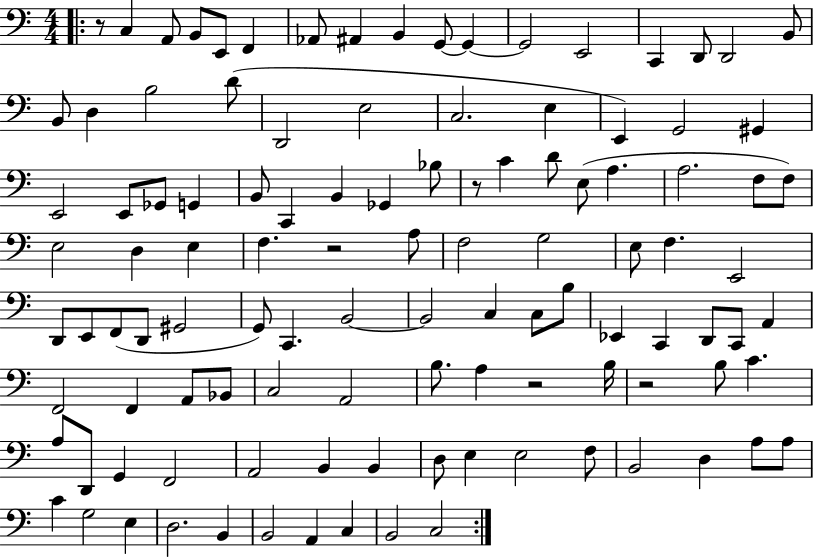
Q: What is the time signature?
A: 4/4